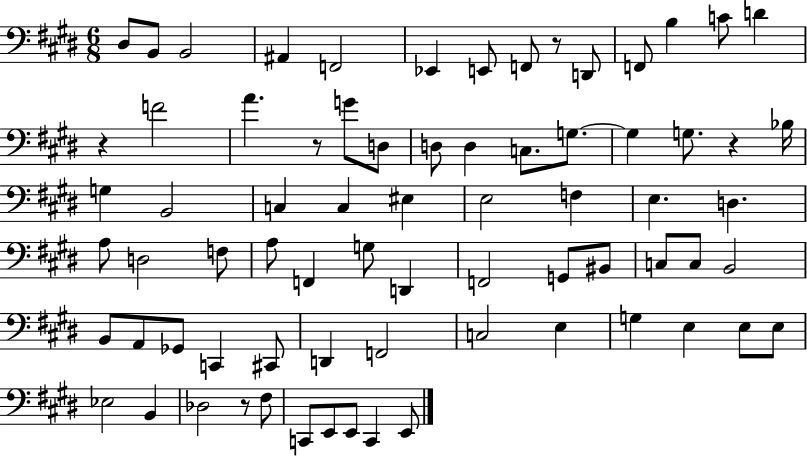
D#3/e B2/e B2/h A#2/q F2/h Eb2/q E2/e F2/e R/e D2/e F2/e B3/q C4/e D4/q R/q F4/h A4/q. R/e G4/e D3/e D3/e D3/q C3/e. G3/e. G3/q G3/e. R/q Bb3/s G3/q B2/h C3/q C3/q E#3/q E3/h F3/q E3/q. D3/q. A3/e D3/h F3/e A3/e F2/q G3/e D2/q F2/h G2/e B#2/e C3/e C3/e B2/h B2/e A2/e Gb2/e C2/q C#2/e D2/q F2/h C3/h E3/q G3/q E3/q E3/e E3/e Eb3/h B2/q Db3/h R/e F#3/e C2/e E2/e E2/e C2/q E2/e